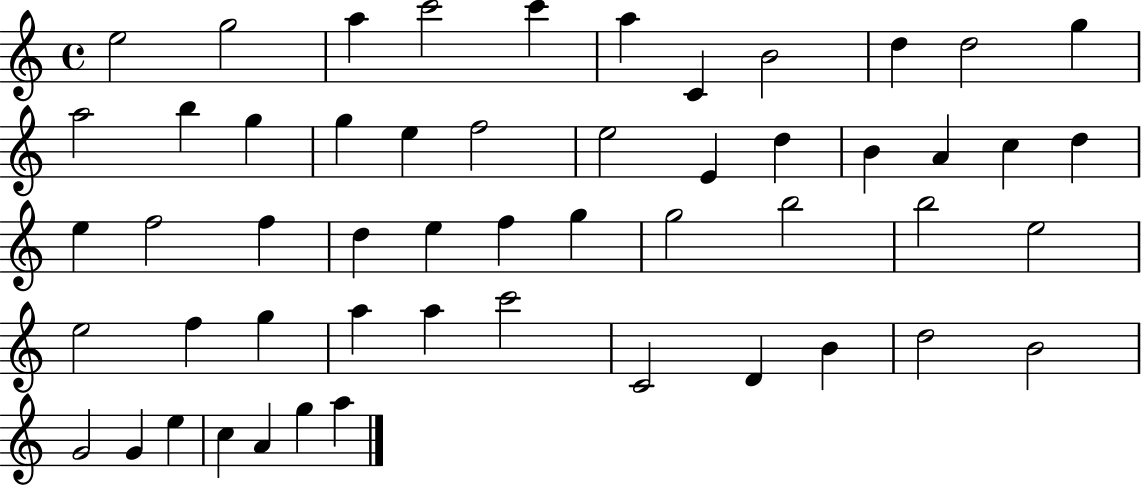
{
  \clef treble
  \time 4/4
  \defaultTimeSignature
  \key c \major
  e''2 g''2 | a''4 c'''2 c'''4 | a''4 c'4 b'2 | d''4 d''2 g''4 | \break a''2 b''4 g''4 | g''4 e''4 f''2 | e''2 e'4 d''4 | b'4 a'4 c''4 d''4 | \break e''4 f''2 f''4 | d''4 e''4 f''4 g''4 | g''2 b''2 | b''2 e''2 | \break e''2 f''4 g''4 | a''4 a''4 c'''2 | c'2 d'4 b'4 | d''2 b'2 | \break g'2 g'4 e''4 | c''4 a'4 g''4 a''4 | \bar "|."
}